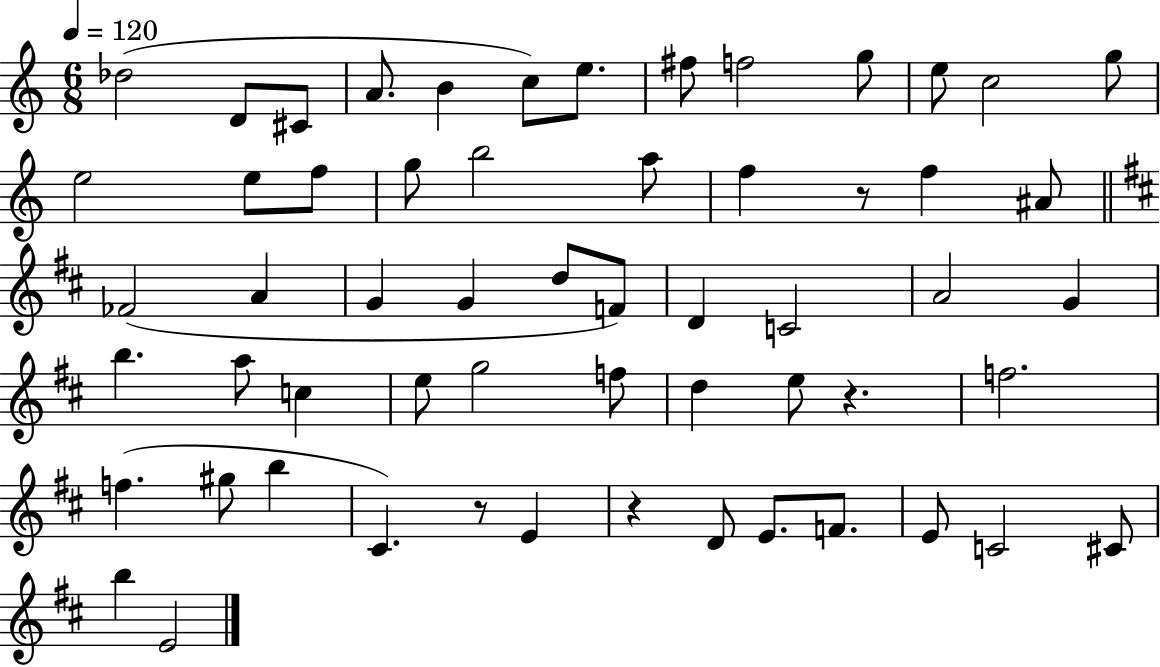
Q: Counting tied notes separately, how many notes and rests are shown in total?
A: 58